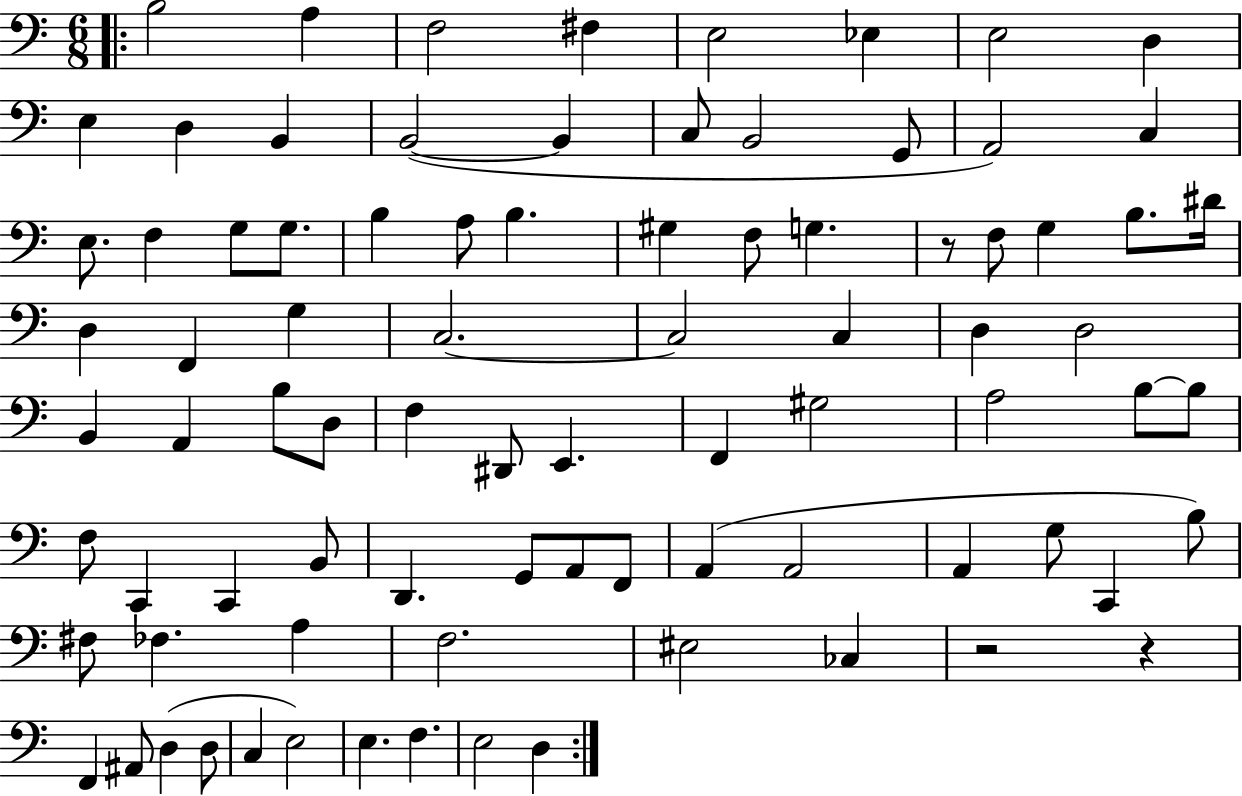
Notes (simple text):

B3/h A3/q F3/h F#3/q E3/h Eb3/q E3/h D3/q E3/q D3/q B2/q B2/h B2/q C3/e B2/h G2/e A2/h C3/q E3/e. F3/q G3/e G3/e. B3/q A3/e B3/q. G#3/q F3/e G3/q. R/e F3/e G3/q B3/e. D#4/s D3/q F2/q G3/q C3/h. C3/h C3/q D3/q D3/h B2/q A2/q B3/e D3/e F3/q D#2/e E2/q. F2/q G#3/h A3/h B3/e B3/e F3/e C2/q C2/q B2/e D2/q. G2/e A2/e F2/e A2/q A2/h A2/q G3/e C2/q B3/e F#3/e Fb3/q. A3/q F3/h. E#3/h Cb3/q R/h R/q F2/q A#2/e D3/q D3/e C3/q E3/h E3/q. F3/q. E3/h D3/q